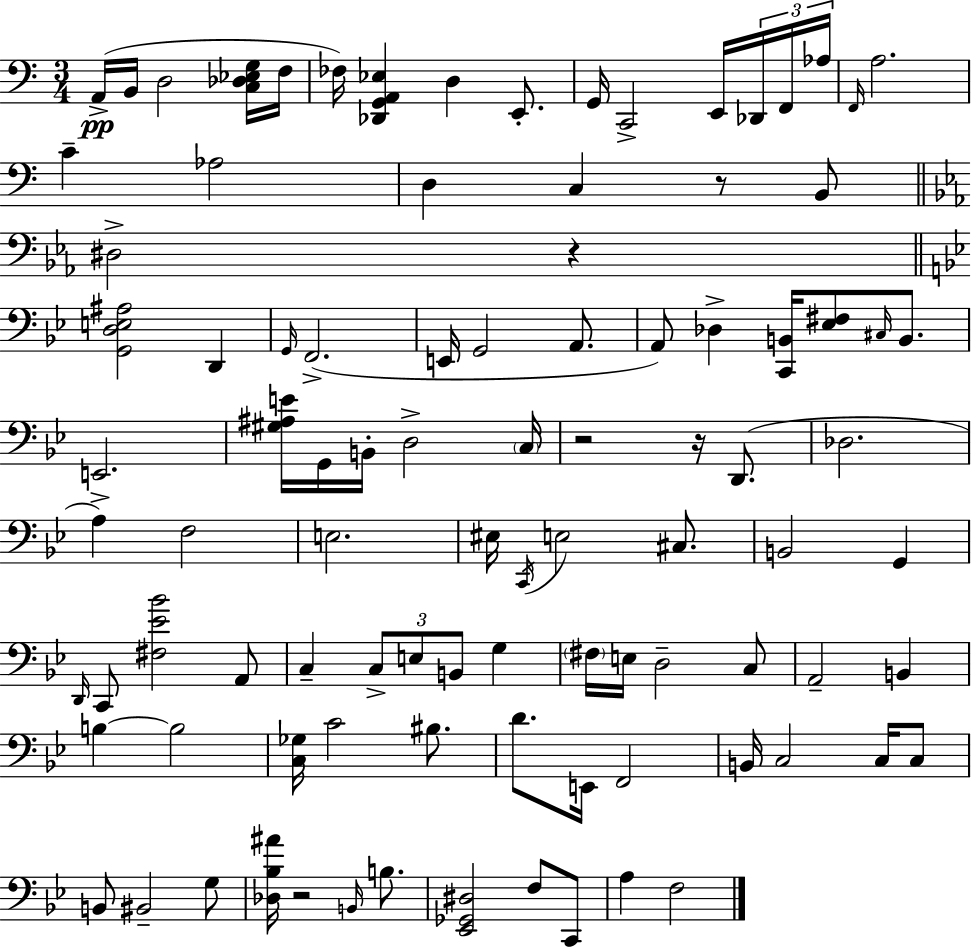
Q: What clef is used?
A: bass